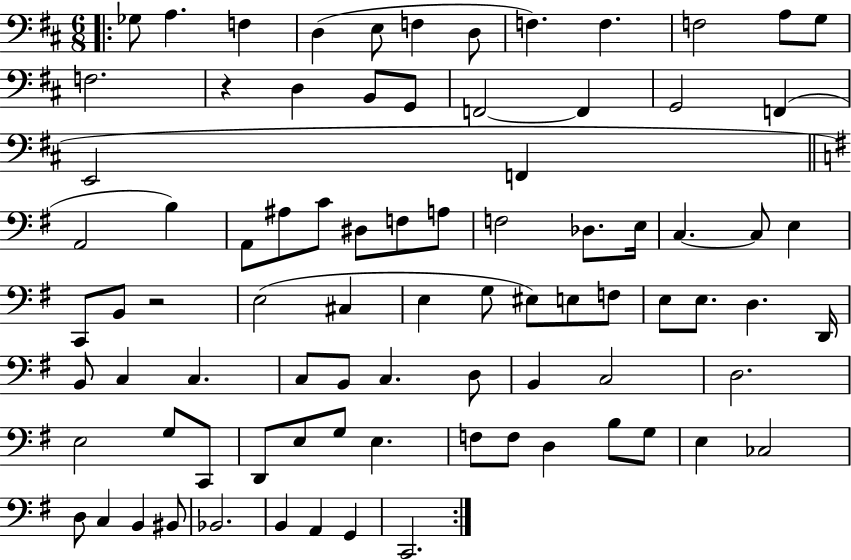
Gb3/e A3/q. F3/q D3/q E3/e F3/q D3/e F3/q. F3/q. F3/h A3/e G3/e F3/h. R/q D3/q B2/e G2/e F2/h F2/q G2/h F2/q E2/h F2/q A2/h B3/q A2/e A#3/e C4/e D#3/e F3/e A3/e F3/h Db3/e. E3/s C3/q. C3/e E3/q C2/e B2/e R/h E3/h C#3/q E3/q G3/e E#3/e E3/e F3/e E3/e E3/e. D3/q. D2/s B2/e C3/q C3/q. C3/e B2/e C3/q. D3/e B2/q C3/h D3/h. E3/h G3/e C2/e D2/e E3/e G3/e E3/q. F3/e F3/e D3/q B3/e G3/e E3/q Cb3/h D3/e C3/q B2/q B#2/e Bb2/h. B2/q A2/q G2/q C2/h.